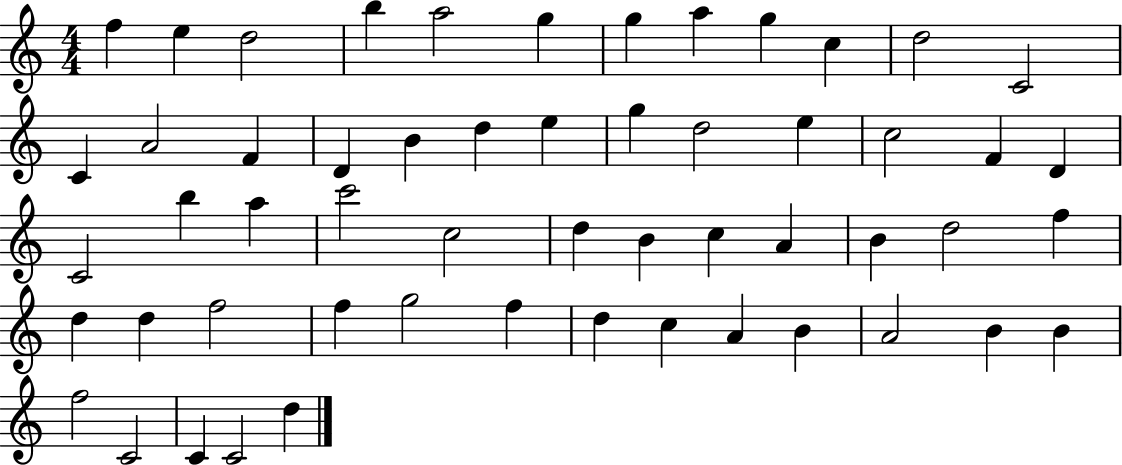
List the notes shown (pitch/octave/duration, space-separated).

F5/q E5/q D5/h B5/q A5/h G5/q G5/q A5/q G5/q C5/q D5/h C4/h C4/q A4/h F4/q D4/q B4/q D5/q E5/q G5/q D5/h E5/q C5/h F4/q D4/q C4/h B5/q A5/q C6/h C5/h D5/q B4/q C5/q A4/q B4/q D5/h F5/q D5/q D5/q F5/h F5/q G5/h F5/q D5/q C5/q A4/q B4/q A4/h B4/q B4/q F5/h C4/h C4/q C4/h D5/q